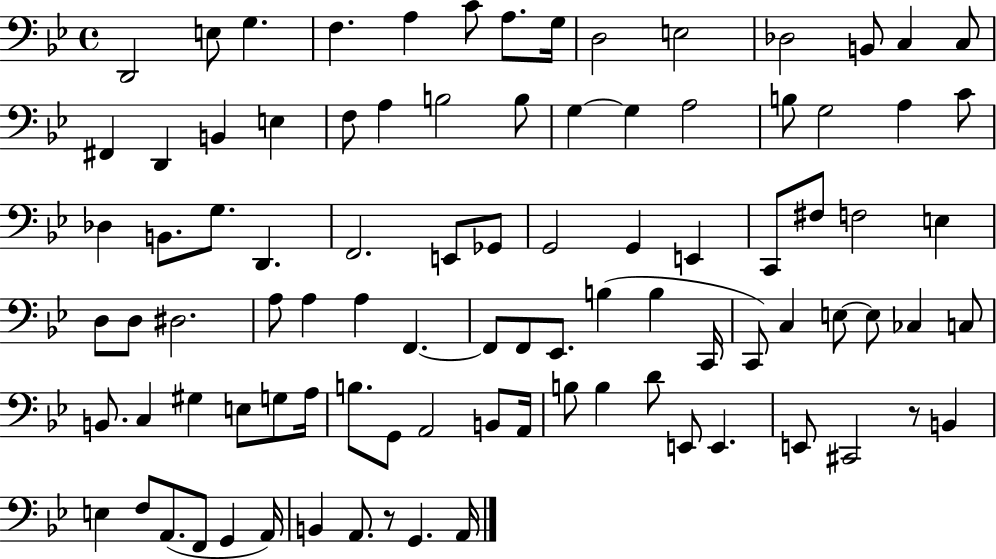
D2/h E3/e G3/q. F3/q. A3/q C4/e A3/e. G3/s D3/h E3/h Db3/h B2/e C3/q C3/e F#2/q D2/q B2/q E3/q F3/e A3/q B3/h B3/e G3/q G3/q A3/h B3/e G3/h A3/q C4/e Db3/q B2/e. G3/e. D2/q. F2/h. E2/e Gb2/e G2/h G2/q E2/q C2/e F#3/e F3/h E3/q D3/e D3/e D#3/h. A3/e A3/q A3/q F2/q. F2/e F2/e Eb2/e. B3/q B3/q C2/s C2/e C3/q E3/e E3/e Cb3/q C3/e B2/e. C3/q G#3/q E3/e G3/e A3/s B3/e. G2/e A2/h B2/e A2/s B3/e B3/q D4/e E2/e E2/q. E2/e C#2/h R/e B2/q E3/q F3/e A2/e. F2/e G2/q A2/s B2/q A2/e. R/e G2/q. A2/s